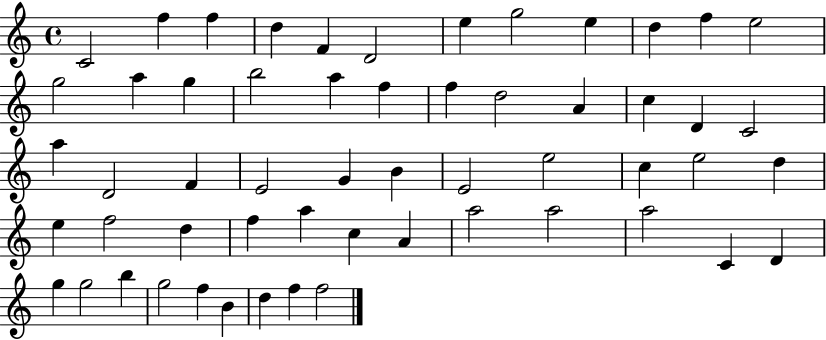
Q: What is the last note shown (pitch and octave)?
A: F5